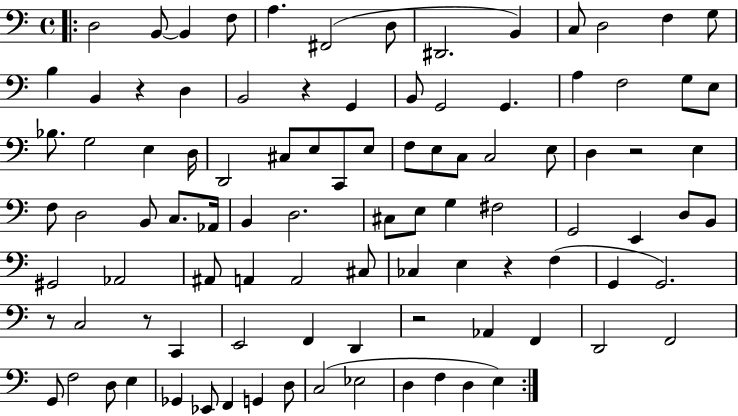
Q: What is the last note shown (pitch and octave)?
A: E3